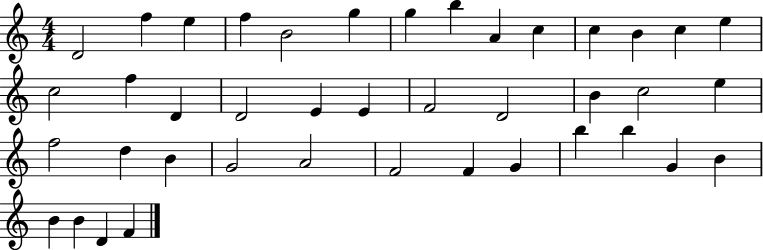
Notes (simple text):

D4/h F5/q E5/q F5/q B4/h G5/q G5/q B5/q A4/q C5/q C5/q B4/q C5/q E5/q C5/h F5/q D4/q D4/h E4/q E4/q F4/h D4/h B4/q C5/h E5/q F5/h D5/q B4/q G4/h A4/h F4/h F4/q G4/q B5/q B5/q G4/q B4/q B4/q B4/q D4/q F4/q